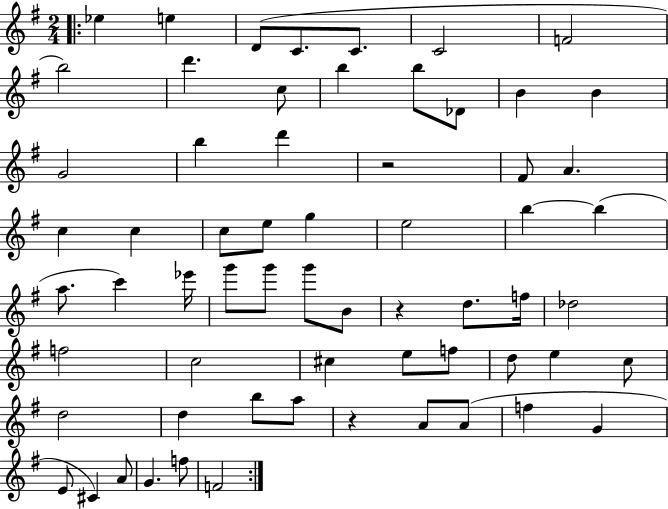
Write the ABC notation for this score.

X:1
T:
M:2/4
L:1/8
K:G
|: _e2 =e2 | (D C3/2 C3/2 | C4 | =F4 |
b4) | d'3 c | b2 b _D | B2 B2 |
G4 | b2 d'2 | z4 | F A3 |
c2 c2 | c e g2 | e4 | b2- (b2 |
a3/2 c'2) _e'/2 | g' g' g' B | z2 d3/2 =f/2 | _d4 |
=f4 | c4 | ^c2 e =f | d e2 c |
d4 | d2 b a | z2 A (A | =f2 G2 |
E ^C2) A | G3 =f | =F4 :|